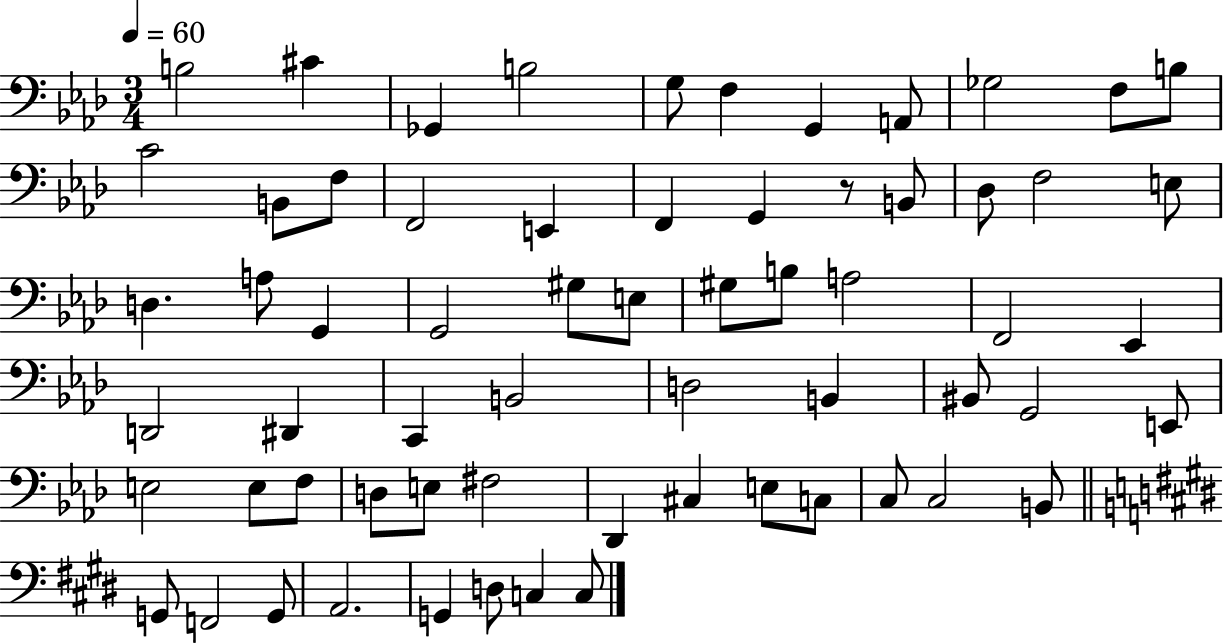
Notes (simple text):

B3/h C#4/q Gb2/q B3/h G3/e F3/q G2/q A2/e Gb3/h F3/e B3/e C4/h B2/e F3/e F2/h E2/q F2/q G2/q R/e B2/e Db3/e F3/h E3/e D3/q. A3/e G2/q G2/h G#3/e E3/e G#3/e B3/e A3/h F2/h Eb2/q D2/h D#2/q C2/q B2/h D3/h B2/q B#2/e G2/h E2/e E3/h E3/e F3/e D3/e E3/e F#3/h Db2/q C#3/q E3/e C3/e C3/e C3/h B2/e G2/e F2/h G2/e A2/h. G2/q D3/e C3/q C3/e